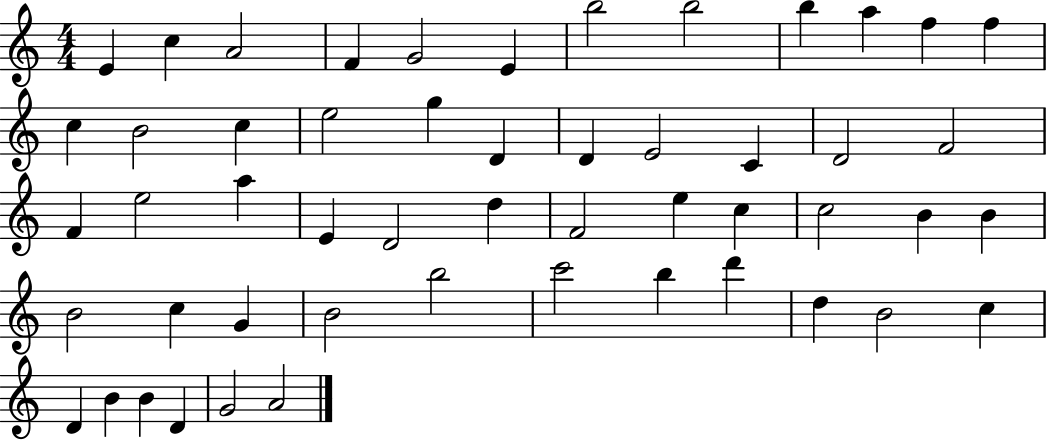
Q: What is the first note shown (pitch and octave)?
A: E4